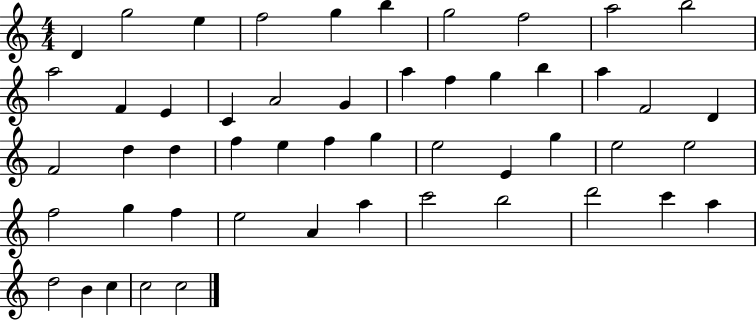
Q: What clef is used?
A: treble